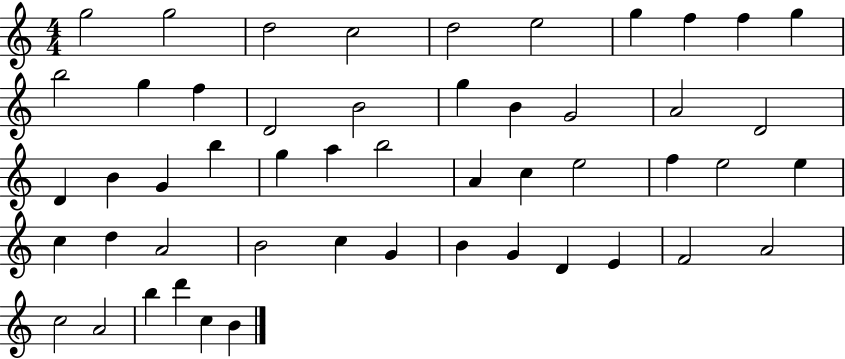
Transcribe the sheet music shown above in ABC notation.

X:1
T:
M:4/4
L:1/8
K:C
g4 g4 | d4 c4 | d4 e4 | g2 f2 f2 g2 |
b4 g2 f2 | D4 B4 | g2 B2 G4 | A4 D4 |
D2 B2 G2 b2 | g2 a2 b4 | A2 c2 e4 | f2 e4 e2 |
c2 d2 A4 | B4 c2 G2 | B2 G2 D2 E2 | F4 A4 |
c4 A4 | b2 d'2 c2 B2 |]